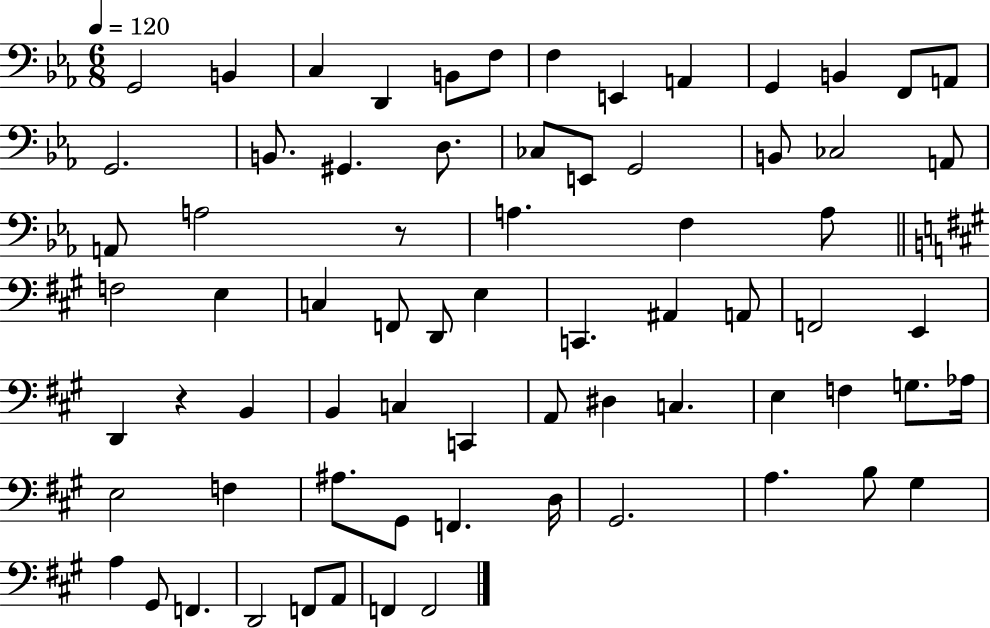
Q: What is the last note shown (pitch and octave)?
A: F2